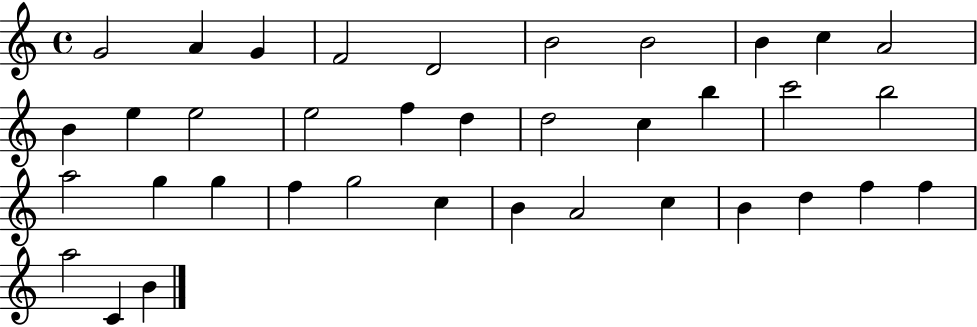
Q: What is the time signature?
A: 4/4